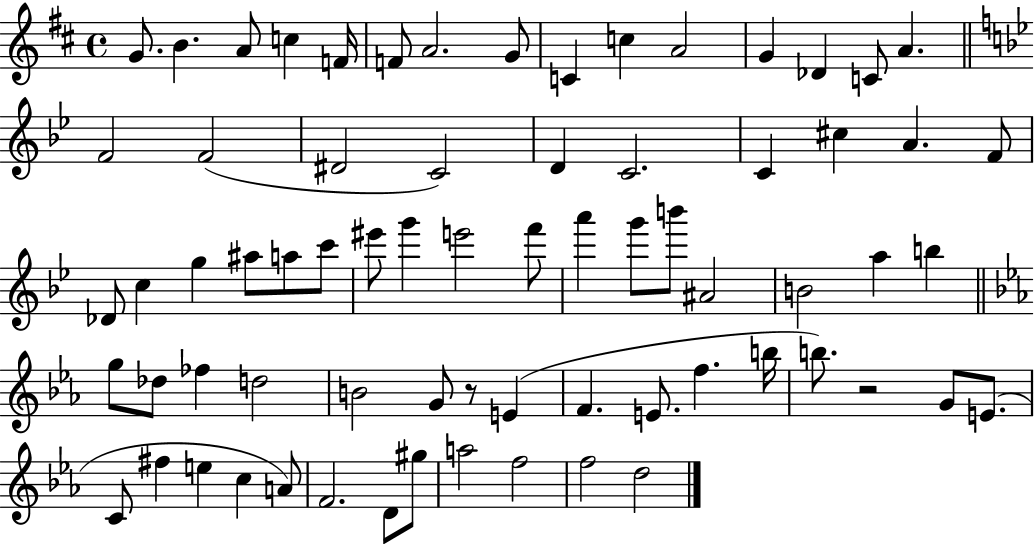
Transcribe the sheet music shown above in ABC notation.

X:1
T:
M:C
L:1/8
K:D
G3/2 B3 A =c2 =F/2 | =F A6 G | =C2 =c2 A4 | G2 _D2 =C A3 ||
K:Bb
F4 (F4 | ^D4 C4) | D2 C6 | C2 ^c2 A3 F |
_D c2 g2 ^a =a c' | ^e' g'2 =e'4 f' | a'2 g' =b' ^A4 | =B4 a2 =b2 ||
K:Eb
g _d _f2 =d4 | =B4 G z (=E2 | F3 =E3/2 f3 =b/2 | =b3/2) z4 G (=E3/2 |
C ^f2 =e2 c2 =A) | F6 D ^g | =a4 f4 | f4 d4 |]